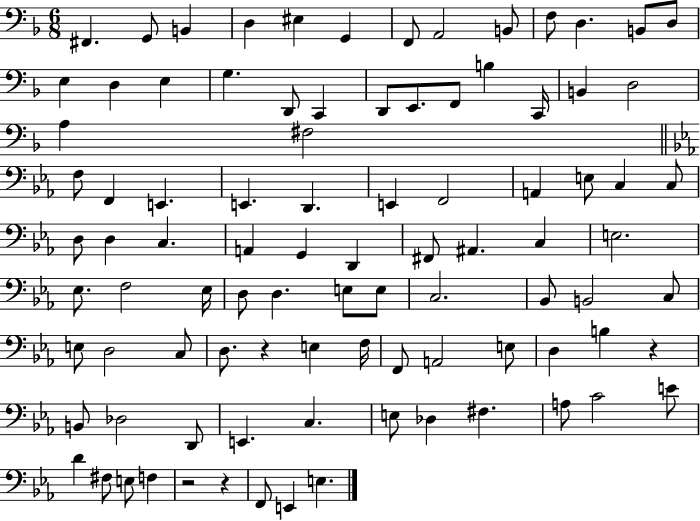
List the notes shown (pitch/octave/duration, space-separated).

F#2/q. G2/e B2/q D3/q E#3/q G2/q F2/e A2/h B2/e F3/e D3/q. B2/e D3/e E3/q D3/q E3/q G3/q. D2/e C2/q D2/e E2/e. F2/e B3/q C2/s B2/q D3/h A3/q F#3/h F3/e F2/q E2/q. E2/q. D2/q. E2/q F2/h A2/q E3/e C3/q C3/e D3/e D3/q C3/q. A2/q G2/q D2/q F#2/e A#2/q. C3/q E3/h. Eb3/e. F3/h Eb3/s D3/e D3/q. E3/e E3/e C3/h. Bb2/e B2/h C3/e E3/e D3/h C3/e D3/e. R/q E3/q F3/s F2/e A2/h E3/e D3/q B3/q R/q B2/e Db3/h D2/e E2/q. C3/q. E3/e Db3/q F#3/q. A3/e C4/h E4/e D4/q F#3/e E3/e F3/q R/h R/q F2/e E2/q E3/q.